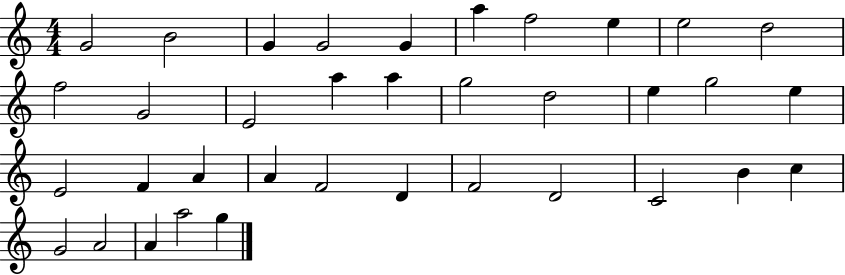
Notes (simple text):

G4/h B4/h G4/q G4/h G4/q A5/q F5/h E5/q E5/h D5/h F5/h G4/h E4/h A5/q A5/q G5/h D5/h E5/q G5/h E5/q E4/h F4/q A4/q A4/q F4/h D4/q F4/h D4/h C4/h B4/q C5/q G4/h A4/h A4/q A5/h G5/q